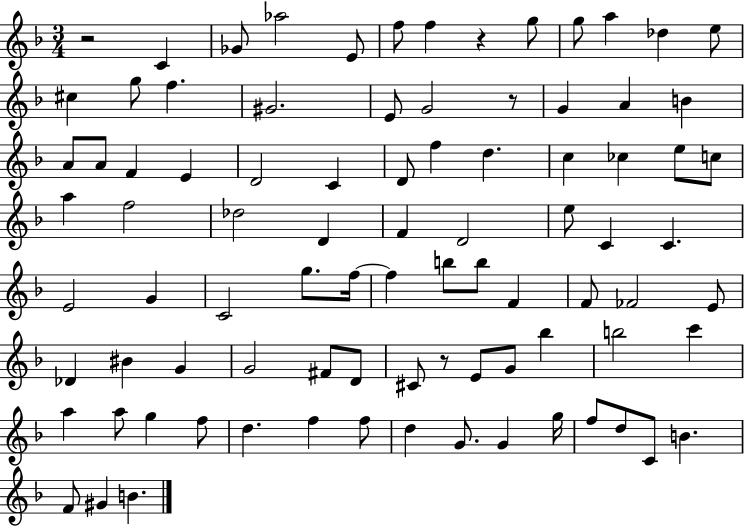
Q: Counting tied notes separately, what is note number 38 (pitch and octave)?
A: F4